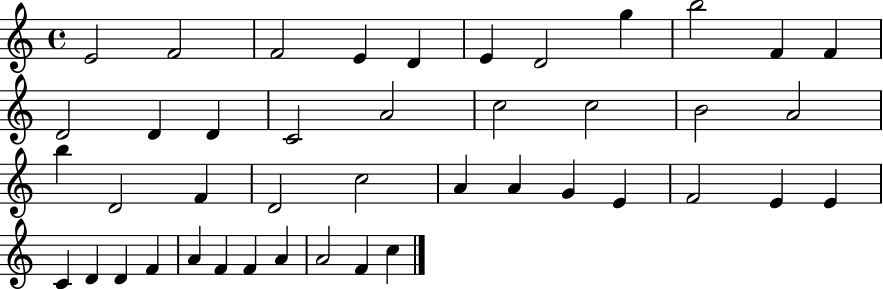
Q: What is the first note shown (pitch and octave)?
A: E4